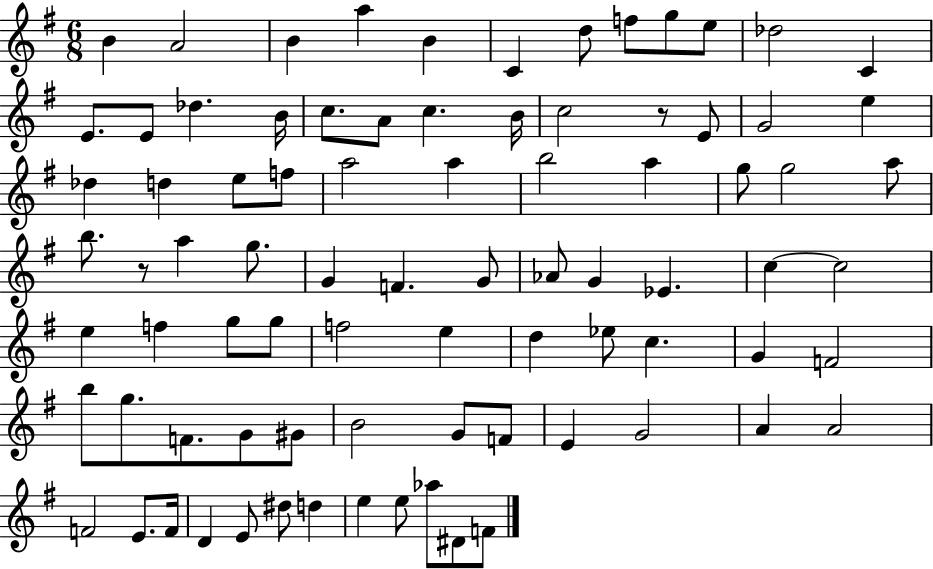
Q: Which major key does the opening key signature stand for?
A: G major